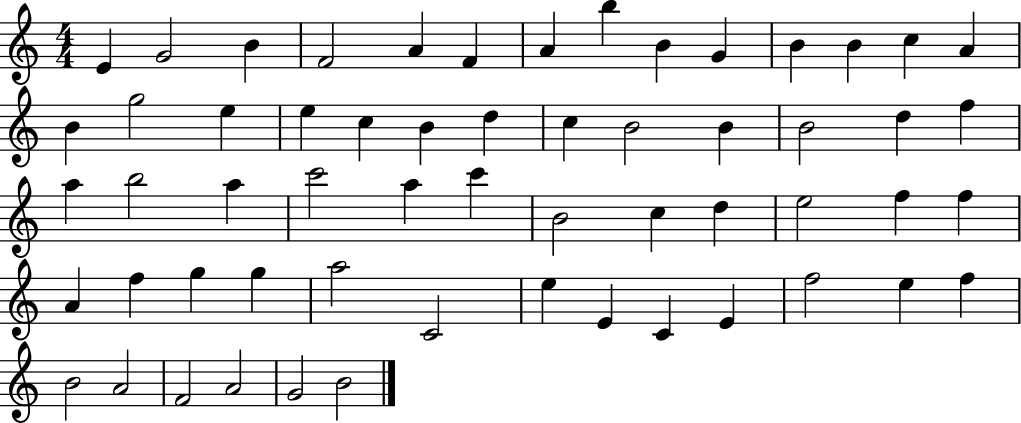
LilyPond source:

{
  \clef treble
  \numericTimeSignature
  \time 4/4
  \key c \major
  e'4 g'2 b'4 | f'2 a'4 f'4 | a'4 b''4 b'4 g'4 | b'4 b'4 c''4 a'4 | \break b'4 g''2 e''4 | e''4 c''4 b'4 d''4 | c''4 b'2 b'4 | b'2 d''4 f''4 | \break a''4 b''2 a''4 | c'''2 a''4 c'''4 | b'2 c''4 d''4 | e''2 f''4 f''4 | \break a'4 f''4 g''4 g''4 | a''2 c'2 | e''4 e'4 c'4 e'4 | f''2 e''4 f''4 | \break b'2 a'2 | f'2 a'2 | g'2 b'2 | \bar "|."
}